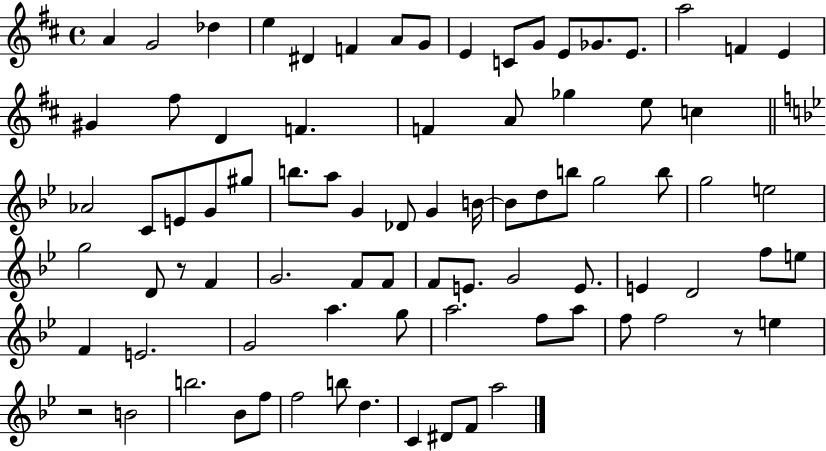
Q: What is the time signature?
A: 4/4